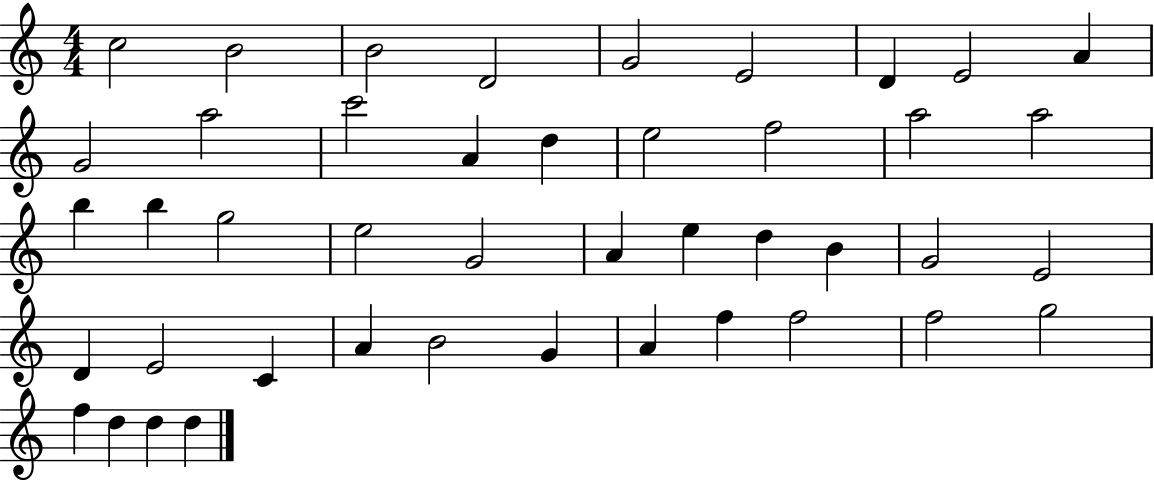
X:1
T:
M:4/4
L:1/8
K:C
c4 B4 | B4 D4 | G4 E4 | D2 E4 A2 |
G4 a4 | c'4 A2 d2 | e4 f4 | a4 a4 |
b2 b2 g4 | e4 G4 | A2 e2 d2 B2 | G4 E4 |
D2 E4 C2 | A2 B4 G2 | A2 f2 f4 | f4 g4 |
f2 d2 d2 d2 |]